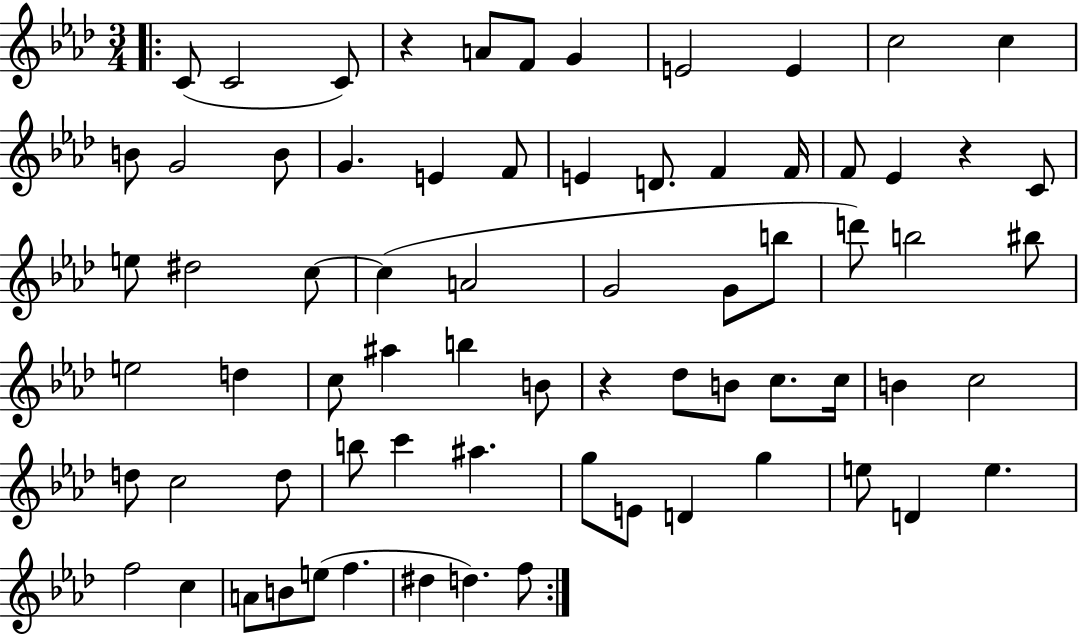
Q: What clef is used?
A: treble